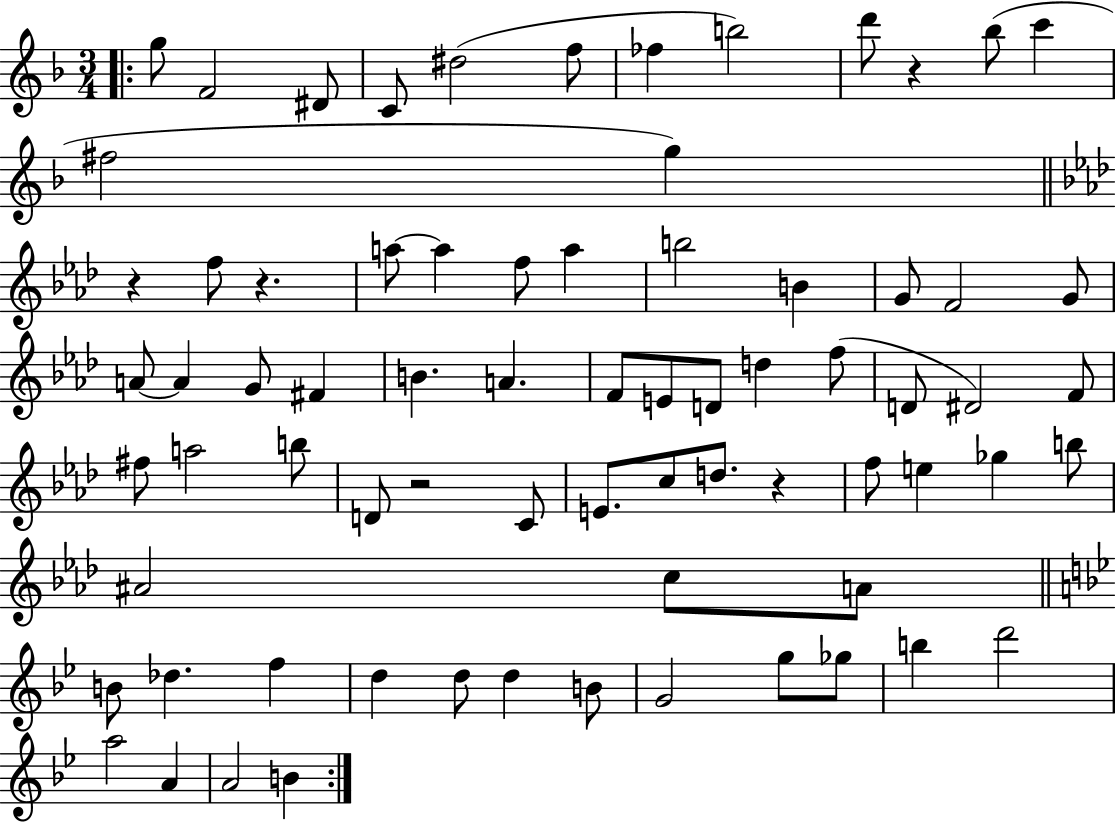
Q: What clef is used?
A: treble